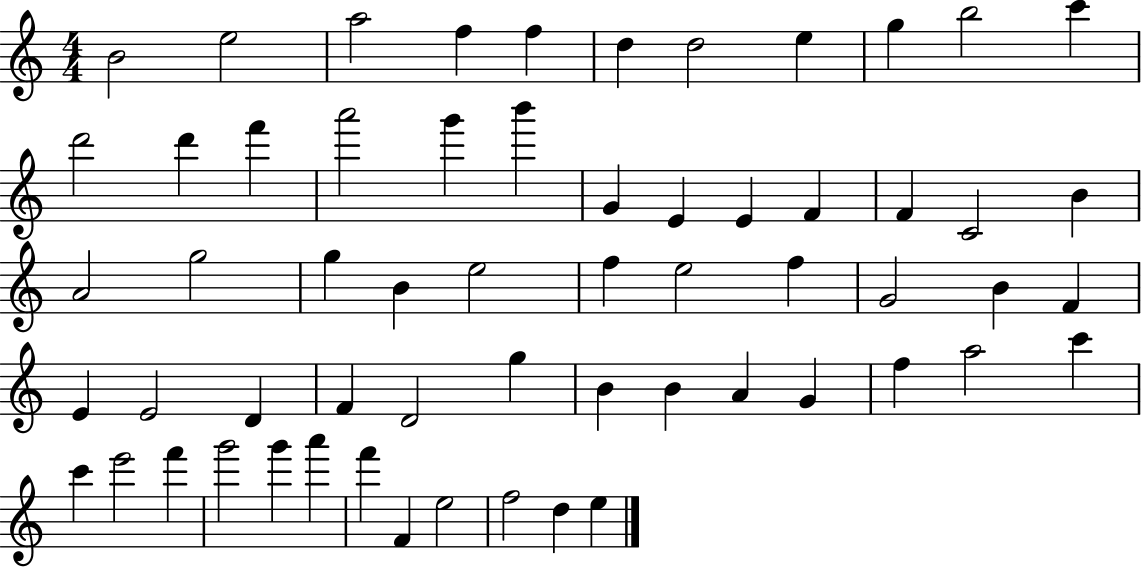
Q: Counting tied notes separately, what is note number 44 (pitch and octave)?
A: A4